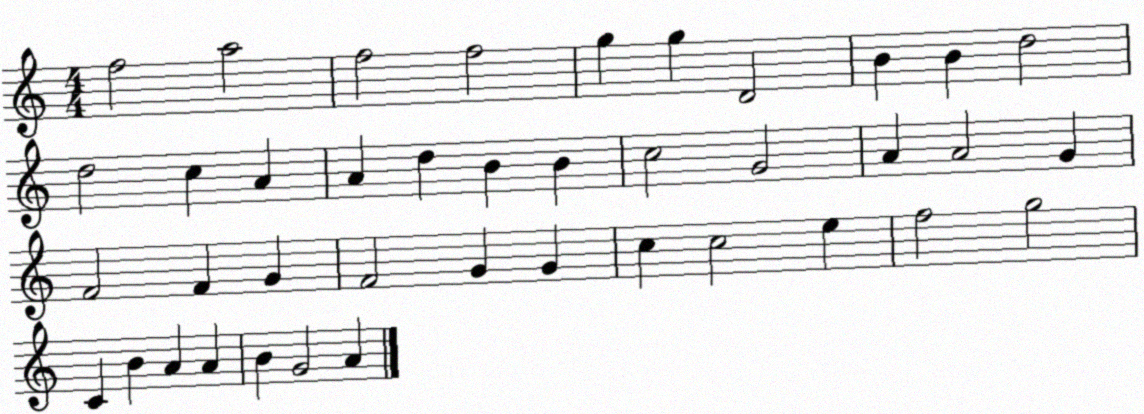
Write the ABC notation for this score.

X:1
T:
M:4/4
L:1/8
K:C
f4 a4 | f4 f4 | g2 g2 D4 | B2 B2 d4 |
d4 c2 A2 | A2 d2 B2 B2 | c4 G4 | A2 A4 G2 |
F4 F2 G2 | F4 G2 G2 | c2 c4 e2 | f4 g4 |
C2 B2 A2 A2 | B2 G4 A2 |]